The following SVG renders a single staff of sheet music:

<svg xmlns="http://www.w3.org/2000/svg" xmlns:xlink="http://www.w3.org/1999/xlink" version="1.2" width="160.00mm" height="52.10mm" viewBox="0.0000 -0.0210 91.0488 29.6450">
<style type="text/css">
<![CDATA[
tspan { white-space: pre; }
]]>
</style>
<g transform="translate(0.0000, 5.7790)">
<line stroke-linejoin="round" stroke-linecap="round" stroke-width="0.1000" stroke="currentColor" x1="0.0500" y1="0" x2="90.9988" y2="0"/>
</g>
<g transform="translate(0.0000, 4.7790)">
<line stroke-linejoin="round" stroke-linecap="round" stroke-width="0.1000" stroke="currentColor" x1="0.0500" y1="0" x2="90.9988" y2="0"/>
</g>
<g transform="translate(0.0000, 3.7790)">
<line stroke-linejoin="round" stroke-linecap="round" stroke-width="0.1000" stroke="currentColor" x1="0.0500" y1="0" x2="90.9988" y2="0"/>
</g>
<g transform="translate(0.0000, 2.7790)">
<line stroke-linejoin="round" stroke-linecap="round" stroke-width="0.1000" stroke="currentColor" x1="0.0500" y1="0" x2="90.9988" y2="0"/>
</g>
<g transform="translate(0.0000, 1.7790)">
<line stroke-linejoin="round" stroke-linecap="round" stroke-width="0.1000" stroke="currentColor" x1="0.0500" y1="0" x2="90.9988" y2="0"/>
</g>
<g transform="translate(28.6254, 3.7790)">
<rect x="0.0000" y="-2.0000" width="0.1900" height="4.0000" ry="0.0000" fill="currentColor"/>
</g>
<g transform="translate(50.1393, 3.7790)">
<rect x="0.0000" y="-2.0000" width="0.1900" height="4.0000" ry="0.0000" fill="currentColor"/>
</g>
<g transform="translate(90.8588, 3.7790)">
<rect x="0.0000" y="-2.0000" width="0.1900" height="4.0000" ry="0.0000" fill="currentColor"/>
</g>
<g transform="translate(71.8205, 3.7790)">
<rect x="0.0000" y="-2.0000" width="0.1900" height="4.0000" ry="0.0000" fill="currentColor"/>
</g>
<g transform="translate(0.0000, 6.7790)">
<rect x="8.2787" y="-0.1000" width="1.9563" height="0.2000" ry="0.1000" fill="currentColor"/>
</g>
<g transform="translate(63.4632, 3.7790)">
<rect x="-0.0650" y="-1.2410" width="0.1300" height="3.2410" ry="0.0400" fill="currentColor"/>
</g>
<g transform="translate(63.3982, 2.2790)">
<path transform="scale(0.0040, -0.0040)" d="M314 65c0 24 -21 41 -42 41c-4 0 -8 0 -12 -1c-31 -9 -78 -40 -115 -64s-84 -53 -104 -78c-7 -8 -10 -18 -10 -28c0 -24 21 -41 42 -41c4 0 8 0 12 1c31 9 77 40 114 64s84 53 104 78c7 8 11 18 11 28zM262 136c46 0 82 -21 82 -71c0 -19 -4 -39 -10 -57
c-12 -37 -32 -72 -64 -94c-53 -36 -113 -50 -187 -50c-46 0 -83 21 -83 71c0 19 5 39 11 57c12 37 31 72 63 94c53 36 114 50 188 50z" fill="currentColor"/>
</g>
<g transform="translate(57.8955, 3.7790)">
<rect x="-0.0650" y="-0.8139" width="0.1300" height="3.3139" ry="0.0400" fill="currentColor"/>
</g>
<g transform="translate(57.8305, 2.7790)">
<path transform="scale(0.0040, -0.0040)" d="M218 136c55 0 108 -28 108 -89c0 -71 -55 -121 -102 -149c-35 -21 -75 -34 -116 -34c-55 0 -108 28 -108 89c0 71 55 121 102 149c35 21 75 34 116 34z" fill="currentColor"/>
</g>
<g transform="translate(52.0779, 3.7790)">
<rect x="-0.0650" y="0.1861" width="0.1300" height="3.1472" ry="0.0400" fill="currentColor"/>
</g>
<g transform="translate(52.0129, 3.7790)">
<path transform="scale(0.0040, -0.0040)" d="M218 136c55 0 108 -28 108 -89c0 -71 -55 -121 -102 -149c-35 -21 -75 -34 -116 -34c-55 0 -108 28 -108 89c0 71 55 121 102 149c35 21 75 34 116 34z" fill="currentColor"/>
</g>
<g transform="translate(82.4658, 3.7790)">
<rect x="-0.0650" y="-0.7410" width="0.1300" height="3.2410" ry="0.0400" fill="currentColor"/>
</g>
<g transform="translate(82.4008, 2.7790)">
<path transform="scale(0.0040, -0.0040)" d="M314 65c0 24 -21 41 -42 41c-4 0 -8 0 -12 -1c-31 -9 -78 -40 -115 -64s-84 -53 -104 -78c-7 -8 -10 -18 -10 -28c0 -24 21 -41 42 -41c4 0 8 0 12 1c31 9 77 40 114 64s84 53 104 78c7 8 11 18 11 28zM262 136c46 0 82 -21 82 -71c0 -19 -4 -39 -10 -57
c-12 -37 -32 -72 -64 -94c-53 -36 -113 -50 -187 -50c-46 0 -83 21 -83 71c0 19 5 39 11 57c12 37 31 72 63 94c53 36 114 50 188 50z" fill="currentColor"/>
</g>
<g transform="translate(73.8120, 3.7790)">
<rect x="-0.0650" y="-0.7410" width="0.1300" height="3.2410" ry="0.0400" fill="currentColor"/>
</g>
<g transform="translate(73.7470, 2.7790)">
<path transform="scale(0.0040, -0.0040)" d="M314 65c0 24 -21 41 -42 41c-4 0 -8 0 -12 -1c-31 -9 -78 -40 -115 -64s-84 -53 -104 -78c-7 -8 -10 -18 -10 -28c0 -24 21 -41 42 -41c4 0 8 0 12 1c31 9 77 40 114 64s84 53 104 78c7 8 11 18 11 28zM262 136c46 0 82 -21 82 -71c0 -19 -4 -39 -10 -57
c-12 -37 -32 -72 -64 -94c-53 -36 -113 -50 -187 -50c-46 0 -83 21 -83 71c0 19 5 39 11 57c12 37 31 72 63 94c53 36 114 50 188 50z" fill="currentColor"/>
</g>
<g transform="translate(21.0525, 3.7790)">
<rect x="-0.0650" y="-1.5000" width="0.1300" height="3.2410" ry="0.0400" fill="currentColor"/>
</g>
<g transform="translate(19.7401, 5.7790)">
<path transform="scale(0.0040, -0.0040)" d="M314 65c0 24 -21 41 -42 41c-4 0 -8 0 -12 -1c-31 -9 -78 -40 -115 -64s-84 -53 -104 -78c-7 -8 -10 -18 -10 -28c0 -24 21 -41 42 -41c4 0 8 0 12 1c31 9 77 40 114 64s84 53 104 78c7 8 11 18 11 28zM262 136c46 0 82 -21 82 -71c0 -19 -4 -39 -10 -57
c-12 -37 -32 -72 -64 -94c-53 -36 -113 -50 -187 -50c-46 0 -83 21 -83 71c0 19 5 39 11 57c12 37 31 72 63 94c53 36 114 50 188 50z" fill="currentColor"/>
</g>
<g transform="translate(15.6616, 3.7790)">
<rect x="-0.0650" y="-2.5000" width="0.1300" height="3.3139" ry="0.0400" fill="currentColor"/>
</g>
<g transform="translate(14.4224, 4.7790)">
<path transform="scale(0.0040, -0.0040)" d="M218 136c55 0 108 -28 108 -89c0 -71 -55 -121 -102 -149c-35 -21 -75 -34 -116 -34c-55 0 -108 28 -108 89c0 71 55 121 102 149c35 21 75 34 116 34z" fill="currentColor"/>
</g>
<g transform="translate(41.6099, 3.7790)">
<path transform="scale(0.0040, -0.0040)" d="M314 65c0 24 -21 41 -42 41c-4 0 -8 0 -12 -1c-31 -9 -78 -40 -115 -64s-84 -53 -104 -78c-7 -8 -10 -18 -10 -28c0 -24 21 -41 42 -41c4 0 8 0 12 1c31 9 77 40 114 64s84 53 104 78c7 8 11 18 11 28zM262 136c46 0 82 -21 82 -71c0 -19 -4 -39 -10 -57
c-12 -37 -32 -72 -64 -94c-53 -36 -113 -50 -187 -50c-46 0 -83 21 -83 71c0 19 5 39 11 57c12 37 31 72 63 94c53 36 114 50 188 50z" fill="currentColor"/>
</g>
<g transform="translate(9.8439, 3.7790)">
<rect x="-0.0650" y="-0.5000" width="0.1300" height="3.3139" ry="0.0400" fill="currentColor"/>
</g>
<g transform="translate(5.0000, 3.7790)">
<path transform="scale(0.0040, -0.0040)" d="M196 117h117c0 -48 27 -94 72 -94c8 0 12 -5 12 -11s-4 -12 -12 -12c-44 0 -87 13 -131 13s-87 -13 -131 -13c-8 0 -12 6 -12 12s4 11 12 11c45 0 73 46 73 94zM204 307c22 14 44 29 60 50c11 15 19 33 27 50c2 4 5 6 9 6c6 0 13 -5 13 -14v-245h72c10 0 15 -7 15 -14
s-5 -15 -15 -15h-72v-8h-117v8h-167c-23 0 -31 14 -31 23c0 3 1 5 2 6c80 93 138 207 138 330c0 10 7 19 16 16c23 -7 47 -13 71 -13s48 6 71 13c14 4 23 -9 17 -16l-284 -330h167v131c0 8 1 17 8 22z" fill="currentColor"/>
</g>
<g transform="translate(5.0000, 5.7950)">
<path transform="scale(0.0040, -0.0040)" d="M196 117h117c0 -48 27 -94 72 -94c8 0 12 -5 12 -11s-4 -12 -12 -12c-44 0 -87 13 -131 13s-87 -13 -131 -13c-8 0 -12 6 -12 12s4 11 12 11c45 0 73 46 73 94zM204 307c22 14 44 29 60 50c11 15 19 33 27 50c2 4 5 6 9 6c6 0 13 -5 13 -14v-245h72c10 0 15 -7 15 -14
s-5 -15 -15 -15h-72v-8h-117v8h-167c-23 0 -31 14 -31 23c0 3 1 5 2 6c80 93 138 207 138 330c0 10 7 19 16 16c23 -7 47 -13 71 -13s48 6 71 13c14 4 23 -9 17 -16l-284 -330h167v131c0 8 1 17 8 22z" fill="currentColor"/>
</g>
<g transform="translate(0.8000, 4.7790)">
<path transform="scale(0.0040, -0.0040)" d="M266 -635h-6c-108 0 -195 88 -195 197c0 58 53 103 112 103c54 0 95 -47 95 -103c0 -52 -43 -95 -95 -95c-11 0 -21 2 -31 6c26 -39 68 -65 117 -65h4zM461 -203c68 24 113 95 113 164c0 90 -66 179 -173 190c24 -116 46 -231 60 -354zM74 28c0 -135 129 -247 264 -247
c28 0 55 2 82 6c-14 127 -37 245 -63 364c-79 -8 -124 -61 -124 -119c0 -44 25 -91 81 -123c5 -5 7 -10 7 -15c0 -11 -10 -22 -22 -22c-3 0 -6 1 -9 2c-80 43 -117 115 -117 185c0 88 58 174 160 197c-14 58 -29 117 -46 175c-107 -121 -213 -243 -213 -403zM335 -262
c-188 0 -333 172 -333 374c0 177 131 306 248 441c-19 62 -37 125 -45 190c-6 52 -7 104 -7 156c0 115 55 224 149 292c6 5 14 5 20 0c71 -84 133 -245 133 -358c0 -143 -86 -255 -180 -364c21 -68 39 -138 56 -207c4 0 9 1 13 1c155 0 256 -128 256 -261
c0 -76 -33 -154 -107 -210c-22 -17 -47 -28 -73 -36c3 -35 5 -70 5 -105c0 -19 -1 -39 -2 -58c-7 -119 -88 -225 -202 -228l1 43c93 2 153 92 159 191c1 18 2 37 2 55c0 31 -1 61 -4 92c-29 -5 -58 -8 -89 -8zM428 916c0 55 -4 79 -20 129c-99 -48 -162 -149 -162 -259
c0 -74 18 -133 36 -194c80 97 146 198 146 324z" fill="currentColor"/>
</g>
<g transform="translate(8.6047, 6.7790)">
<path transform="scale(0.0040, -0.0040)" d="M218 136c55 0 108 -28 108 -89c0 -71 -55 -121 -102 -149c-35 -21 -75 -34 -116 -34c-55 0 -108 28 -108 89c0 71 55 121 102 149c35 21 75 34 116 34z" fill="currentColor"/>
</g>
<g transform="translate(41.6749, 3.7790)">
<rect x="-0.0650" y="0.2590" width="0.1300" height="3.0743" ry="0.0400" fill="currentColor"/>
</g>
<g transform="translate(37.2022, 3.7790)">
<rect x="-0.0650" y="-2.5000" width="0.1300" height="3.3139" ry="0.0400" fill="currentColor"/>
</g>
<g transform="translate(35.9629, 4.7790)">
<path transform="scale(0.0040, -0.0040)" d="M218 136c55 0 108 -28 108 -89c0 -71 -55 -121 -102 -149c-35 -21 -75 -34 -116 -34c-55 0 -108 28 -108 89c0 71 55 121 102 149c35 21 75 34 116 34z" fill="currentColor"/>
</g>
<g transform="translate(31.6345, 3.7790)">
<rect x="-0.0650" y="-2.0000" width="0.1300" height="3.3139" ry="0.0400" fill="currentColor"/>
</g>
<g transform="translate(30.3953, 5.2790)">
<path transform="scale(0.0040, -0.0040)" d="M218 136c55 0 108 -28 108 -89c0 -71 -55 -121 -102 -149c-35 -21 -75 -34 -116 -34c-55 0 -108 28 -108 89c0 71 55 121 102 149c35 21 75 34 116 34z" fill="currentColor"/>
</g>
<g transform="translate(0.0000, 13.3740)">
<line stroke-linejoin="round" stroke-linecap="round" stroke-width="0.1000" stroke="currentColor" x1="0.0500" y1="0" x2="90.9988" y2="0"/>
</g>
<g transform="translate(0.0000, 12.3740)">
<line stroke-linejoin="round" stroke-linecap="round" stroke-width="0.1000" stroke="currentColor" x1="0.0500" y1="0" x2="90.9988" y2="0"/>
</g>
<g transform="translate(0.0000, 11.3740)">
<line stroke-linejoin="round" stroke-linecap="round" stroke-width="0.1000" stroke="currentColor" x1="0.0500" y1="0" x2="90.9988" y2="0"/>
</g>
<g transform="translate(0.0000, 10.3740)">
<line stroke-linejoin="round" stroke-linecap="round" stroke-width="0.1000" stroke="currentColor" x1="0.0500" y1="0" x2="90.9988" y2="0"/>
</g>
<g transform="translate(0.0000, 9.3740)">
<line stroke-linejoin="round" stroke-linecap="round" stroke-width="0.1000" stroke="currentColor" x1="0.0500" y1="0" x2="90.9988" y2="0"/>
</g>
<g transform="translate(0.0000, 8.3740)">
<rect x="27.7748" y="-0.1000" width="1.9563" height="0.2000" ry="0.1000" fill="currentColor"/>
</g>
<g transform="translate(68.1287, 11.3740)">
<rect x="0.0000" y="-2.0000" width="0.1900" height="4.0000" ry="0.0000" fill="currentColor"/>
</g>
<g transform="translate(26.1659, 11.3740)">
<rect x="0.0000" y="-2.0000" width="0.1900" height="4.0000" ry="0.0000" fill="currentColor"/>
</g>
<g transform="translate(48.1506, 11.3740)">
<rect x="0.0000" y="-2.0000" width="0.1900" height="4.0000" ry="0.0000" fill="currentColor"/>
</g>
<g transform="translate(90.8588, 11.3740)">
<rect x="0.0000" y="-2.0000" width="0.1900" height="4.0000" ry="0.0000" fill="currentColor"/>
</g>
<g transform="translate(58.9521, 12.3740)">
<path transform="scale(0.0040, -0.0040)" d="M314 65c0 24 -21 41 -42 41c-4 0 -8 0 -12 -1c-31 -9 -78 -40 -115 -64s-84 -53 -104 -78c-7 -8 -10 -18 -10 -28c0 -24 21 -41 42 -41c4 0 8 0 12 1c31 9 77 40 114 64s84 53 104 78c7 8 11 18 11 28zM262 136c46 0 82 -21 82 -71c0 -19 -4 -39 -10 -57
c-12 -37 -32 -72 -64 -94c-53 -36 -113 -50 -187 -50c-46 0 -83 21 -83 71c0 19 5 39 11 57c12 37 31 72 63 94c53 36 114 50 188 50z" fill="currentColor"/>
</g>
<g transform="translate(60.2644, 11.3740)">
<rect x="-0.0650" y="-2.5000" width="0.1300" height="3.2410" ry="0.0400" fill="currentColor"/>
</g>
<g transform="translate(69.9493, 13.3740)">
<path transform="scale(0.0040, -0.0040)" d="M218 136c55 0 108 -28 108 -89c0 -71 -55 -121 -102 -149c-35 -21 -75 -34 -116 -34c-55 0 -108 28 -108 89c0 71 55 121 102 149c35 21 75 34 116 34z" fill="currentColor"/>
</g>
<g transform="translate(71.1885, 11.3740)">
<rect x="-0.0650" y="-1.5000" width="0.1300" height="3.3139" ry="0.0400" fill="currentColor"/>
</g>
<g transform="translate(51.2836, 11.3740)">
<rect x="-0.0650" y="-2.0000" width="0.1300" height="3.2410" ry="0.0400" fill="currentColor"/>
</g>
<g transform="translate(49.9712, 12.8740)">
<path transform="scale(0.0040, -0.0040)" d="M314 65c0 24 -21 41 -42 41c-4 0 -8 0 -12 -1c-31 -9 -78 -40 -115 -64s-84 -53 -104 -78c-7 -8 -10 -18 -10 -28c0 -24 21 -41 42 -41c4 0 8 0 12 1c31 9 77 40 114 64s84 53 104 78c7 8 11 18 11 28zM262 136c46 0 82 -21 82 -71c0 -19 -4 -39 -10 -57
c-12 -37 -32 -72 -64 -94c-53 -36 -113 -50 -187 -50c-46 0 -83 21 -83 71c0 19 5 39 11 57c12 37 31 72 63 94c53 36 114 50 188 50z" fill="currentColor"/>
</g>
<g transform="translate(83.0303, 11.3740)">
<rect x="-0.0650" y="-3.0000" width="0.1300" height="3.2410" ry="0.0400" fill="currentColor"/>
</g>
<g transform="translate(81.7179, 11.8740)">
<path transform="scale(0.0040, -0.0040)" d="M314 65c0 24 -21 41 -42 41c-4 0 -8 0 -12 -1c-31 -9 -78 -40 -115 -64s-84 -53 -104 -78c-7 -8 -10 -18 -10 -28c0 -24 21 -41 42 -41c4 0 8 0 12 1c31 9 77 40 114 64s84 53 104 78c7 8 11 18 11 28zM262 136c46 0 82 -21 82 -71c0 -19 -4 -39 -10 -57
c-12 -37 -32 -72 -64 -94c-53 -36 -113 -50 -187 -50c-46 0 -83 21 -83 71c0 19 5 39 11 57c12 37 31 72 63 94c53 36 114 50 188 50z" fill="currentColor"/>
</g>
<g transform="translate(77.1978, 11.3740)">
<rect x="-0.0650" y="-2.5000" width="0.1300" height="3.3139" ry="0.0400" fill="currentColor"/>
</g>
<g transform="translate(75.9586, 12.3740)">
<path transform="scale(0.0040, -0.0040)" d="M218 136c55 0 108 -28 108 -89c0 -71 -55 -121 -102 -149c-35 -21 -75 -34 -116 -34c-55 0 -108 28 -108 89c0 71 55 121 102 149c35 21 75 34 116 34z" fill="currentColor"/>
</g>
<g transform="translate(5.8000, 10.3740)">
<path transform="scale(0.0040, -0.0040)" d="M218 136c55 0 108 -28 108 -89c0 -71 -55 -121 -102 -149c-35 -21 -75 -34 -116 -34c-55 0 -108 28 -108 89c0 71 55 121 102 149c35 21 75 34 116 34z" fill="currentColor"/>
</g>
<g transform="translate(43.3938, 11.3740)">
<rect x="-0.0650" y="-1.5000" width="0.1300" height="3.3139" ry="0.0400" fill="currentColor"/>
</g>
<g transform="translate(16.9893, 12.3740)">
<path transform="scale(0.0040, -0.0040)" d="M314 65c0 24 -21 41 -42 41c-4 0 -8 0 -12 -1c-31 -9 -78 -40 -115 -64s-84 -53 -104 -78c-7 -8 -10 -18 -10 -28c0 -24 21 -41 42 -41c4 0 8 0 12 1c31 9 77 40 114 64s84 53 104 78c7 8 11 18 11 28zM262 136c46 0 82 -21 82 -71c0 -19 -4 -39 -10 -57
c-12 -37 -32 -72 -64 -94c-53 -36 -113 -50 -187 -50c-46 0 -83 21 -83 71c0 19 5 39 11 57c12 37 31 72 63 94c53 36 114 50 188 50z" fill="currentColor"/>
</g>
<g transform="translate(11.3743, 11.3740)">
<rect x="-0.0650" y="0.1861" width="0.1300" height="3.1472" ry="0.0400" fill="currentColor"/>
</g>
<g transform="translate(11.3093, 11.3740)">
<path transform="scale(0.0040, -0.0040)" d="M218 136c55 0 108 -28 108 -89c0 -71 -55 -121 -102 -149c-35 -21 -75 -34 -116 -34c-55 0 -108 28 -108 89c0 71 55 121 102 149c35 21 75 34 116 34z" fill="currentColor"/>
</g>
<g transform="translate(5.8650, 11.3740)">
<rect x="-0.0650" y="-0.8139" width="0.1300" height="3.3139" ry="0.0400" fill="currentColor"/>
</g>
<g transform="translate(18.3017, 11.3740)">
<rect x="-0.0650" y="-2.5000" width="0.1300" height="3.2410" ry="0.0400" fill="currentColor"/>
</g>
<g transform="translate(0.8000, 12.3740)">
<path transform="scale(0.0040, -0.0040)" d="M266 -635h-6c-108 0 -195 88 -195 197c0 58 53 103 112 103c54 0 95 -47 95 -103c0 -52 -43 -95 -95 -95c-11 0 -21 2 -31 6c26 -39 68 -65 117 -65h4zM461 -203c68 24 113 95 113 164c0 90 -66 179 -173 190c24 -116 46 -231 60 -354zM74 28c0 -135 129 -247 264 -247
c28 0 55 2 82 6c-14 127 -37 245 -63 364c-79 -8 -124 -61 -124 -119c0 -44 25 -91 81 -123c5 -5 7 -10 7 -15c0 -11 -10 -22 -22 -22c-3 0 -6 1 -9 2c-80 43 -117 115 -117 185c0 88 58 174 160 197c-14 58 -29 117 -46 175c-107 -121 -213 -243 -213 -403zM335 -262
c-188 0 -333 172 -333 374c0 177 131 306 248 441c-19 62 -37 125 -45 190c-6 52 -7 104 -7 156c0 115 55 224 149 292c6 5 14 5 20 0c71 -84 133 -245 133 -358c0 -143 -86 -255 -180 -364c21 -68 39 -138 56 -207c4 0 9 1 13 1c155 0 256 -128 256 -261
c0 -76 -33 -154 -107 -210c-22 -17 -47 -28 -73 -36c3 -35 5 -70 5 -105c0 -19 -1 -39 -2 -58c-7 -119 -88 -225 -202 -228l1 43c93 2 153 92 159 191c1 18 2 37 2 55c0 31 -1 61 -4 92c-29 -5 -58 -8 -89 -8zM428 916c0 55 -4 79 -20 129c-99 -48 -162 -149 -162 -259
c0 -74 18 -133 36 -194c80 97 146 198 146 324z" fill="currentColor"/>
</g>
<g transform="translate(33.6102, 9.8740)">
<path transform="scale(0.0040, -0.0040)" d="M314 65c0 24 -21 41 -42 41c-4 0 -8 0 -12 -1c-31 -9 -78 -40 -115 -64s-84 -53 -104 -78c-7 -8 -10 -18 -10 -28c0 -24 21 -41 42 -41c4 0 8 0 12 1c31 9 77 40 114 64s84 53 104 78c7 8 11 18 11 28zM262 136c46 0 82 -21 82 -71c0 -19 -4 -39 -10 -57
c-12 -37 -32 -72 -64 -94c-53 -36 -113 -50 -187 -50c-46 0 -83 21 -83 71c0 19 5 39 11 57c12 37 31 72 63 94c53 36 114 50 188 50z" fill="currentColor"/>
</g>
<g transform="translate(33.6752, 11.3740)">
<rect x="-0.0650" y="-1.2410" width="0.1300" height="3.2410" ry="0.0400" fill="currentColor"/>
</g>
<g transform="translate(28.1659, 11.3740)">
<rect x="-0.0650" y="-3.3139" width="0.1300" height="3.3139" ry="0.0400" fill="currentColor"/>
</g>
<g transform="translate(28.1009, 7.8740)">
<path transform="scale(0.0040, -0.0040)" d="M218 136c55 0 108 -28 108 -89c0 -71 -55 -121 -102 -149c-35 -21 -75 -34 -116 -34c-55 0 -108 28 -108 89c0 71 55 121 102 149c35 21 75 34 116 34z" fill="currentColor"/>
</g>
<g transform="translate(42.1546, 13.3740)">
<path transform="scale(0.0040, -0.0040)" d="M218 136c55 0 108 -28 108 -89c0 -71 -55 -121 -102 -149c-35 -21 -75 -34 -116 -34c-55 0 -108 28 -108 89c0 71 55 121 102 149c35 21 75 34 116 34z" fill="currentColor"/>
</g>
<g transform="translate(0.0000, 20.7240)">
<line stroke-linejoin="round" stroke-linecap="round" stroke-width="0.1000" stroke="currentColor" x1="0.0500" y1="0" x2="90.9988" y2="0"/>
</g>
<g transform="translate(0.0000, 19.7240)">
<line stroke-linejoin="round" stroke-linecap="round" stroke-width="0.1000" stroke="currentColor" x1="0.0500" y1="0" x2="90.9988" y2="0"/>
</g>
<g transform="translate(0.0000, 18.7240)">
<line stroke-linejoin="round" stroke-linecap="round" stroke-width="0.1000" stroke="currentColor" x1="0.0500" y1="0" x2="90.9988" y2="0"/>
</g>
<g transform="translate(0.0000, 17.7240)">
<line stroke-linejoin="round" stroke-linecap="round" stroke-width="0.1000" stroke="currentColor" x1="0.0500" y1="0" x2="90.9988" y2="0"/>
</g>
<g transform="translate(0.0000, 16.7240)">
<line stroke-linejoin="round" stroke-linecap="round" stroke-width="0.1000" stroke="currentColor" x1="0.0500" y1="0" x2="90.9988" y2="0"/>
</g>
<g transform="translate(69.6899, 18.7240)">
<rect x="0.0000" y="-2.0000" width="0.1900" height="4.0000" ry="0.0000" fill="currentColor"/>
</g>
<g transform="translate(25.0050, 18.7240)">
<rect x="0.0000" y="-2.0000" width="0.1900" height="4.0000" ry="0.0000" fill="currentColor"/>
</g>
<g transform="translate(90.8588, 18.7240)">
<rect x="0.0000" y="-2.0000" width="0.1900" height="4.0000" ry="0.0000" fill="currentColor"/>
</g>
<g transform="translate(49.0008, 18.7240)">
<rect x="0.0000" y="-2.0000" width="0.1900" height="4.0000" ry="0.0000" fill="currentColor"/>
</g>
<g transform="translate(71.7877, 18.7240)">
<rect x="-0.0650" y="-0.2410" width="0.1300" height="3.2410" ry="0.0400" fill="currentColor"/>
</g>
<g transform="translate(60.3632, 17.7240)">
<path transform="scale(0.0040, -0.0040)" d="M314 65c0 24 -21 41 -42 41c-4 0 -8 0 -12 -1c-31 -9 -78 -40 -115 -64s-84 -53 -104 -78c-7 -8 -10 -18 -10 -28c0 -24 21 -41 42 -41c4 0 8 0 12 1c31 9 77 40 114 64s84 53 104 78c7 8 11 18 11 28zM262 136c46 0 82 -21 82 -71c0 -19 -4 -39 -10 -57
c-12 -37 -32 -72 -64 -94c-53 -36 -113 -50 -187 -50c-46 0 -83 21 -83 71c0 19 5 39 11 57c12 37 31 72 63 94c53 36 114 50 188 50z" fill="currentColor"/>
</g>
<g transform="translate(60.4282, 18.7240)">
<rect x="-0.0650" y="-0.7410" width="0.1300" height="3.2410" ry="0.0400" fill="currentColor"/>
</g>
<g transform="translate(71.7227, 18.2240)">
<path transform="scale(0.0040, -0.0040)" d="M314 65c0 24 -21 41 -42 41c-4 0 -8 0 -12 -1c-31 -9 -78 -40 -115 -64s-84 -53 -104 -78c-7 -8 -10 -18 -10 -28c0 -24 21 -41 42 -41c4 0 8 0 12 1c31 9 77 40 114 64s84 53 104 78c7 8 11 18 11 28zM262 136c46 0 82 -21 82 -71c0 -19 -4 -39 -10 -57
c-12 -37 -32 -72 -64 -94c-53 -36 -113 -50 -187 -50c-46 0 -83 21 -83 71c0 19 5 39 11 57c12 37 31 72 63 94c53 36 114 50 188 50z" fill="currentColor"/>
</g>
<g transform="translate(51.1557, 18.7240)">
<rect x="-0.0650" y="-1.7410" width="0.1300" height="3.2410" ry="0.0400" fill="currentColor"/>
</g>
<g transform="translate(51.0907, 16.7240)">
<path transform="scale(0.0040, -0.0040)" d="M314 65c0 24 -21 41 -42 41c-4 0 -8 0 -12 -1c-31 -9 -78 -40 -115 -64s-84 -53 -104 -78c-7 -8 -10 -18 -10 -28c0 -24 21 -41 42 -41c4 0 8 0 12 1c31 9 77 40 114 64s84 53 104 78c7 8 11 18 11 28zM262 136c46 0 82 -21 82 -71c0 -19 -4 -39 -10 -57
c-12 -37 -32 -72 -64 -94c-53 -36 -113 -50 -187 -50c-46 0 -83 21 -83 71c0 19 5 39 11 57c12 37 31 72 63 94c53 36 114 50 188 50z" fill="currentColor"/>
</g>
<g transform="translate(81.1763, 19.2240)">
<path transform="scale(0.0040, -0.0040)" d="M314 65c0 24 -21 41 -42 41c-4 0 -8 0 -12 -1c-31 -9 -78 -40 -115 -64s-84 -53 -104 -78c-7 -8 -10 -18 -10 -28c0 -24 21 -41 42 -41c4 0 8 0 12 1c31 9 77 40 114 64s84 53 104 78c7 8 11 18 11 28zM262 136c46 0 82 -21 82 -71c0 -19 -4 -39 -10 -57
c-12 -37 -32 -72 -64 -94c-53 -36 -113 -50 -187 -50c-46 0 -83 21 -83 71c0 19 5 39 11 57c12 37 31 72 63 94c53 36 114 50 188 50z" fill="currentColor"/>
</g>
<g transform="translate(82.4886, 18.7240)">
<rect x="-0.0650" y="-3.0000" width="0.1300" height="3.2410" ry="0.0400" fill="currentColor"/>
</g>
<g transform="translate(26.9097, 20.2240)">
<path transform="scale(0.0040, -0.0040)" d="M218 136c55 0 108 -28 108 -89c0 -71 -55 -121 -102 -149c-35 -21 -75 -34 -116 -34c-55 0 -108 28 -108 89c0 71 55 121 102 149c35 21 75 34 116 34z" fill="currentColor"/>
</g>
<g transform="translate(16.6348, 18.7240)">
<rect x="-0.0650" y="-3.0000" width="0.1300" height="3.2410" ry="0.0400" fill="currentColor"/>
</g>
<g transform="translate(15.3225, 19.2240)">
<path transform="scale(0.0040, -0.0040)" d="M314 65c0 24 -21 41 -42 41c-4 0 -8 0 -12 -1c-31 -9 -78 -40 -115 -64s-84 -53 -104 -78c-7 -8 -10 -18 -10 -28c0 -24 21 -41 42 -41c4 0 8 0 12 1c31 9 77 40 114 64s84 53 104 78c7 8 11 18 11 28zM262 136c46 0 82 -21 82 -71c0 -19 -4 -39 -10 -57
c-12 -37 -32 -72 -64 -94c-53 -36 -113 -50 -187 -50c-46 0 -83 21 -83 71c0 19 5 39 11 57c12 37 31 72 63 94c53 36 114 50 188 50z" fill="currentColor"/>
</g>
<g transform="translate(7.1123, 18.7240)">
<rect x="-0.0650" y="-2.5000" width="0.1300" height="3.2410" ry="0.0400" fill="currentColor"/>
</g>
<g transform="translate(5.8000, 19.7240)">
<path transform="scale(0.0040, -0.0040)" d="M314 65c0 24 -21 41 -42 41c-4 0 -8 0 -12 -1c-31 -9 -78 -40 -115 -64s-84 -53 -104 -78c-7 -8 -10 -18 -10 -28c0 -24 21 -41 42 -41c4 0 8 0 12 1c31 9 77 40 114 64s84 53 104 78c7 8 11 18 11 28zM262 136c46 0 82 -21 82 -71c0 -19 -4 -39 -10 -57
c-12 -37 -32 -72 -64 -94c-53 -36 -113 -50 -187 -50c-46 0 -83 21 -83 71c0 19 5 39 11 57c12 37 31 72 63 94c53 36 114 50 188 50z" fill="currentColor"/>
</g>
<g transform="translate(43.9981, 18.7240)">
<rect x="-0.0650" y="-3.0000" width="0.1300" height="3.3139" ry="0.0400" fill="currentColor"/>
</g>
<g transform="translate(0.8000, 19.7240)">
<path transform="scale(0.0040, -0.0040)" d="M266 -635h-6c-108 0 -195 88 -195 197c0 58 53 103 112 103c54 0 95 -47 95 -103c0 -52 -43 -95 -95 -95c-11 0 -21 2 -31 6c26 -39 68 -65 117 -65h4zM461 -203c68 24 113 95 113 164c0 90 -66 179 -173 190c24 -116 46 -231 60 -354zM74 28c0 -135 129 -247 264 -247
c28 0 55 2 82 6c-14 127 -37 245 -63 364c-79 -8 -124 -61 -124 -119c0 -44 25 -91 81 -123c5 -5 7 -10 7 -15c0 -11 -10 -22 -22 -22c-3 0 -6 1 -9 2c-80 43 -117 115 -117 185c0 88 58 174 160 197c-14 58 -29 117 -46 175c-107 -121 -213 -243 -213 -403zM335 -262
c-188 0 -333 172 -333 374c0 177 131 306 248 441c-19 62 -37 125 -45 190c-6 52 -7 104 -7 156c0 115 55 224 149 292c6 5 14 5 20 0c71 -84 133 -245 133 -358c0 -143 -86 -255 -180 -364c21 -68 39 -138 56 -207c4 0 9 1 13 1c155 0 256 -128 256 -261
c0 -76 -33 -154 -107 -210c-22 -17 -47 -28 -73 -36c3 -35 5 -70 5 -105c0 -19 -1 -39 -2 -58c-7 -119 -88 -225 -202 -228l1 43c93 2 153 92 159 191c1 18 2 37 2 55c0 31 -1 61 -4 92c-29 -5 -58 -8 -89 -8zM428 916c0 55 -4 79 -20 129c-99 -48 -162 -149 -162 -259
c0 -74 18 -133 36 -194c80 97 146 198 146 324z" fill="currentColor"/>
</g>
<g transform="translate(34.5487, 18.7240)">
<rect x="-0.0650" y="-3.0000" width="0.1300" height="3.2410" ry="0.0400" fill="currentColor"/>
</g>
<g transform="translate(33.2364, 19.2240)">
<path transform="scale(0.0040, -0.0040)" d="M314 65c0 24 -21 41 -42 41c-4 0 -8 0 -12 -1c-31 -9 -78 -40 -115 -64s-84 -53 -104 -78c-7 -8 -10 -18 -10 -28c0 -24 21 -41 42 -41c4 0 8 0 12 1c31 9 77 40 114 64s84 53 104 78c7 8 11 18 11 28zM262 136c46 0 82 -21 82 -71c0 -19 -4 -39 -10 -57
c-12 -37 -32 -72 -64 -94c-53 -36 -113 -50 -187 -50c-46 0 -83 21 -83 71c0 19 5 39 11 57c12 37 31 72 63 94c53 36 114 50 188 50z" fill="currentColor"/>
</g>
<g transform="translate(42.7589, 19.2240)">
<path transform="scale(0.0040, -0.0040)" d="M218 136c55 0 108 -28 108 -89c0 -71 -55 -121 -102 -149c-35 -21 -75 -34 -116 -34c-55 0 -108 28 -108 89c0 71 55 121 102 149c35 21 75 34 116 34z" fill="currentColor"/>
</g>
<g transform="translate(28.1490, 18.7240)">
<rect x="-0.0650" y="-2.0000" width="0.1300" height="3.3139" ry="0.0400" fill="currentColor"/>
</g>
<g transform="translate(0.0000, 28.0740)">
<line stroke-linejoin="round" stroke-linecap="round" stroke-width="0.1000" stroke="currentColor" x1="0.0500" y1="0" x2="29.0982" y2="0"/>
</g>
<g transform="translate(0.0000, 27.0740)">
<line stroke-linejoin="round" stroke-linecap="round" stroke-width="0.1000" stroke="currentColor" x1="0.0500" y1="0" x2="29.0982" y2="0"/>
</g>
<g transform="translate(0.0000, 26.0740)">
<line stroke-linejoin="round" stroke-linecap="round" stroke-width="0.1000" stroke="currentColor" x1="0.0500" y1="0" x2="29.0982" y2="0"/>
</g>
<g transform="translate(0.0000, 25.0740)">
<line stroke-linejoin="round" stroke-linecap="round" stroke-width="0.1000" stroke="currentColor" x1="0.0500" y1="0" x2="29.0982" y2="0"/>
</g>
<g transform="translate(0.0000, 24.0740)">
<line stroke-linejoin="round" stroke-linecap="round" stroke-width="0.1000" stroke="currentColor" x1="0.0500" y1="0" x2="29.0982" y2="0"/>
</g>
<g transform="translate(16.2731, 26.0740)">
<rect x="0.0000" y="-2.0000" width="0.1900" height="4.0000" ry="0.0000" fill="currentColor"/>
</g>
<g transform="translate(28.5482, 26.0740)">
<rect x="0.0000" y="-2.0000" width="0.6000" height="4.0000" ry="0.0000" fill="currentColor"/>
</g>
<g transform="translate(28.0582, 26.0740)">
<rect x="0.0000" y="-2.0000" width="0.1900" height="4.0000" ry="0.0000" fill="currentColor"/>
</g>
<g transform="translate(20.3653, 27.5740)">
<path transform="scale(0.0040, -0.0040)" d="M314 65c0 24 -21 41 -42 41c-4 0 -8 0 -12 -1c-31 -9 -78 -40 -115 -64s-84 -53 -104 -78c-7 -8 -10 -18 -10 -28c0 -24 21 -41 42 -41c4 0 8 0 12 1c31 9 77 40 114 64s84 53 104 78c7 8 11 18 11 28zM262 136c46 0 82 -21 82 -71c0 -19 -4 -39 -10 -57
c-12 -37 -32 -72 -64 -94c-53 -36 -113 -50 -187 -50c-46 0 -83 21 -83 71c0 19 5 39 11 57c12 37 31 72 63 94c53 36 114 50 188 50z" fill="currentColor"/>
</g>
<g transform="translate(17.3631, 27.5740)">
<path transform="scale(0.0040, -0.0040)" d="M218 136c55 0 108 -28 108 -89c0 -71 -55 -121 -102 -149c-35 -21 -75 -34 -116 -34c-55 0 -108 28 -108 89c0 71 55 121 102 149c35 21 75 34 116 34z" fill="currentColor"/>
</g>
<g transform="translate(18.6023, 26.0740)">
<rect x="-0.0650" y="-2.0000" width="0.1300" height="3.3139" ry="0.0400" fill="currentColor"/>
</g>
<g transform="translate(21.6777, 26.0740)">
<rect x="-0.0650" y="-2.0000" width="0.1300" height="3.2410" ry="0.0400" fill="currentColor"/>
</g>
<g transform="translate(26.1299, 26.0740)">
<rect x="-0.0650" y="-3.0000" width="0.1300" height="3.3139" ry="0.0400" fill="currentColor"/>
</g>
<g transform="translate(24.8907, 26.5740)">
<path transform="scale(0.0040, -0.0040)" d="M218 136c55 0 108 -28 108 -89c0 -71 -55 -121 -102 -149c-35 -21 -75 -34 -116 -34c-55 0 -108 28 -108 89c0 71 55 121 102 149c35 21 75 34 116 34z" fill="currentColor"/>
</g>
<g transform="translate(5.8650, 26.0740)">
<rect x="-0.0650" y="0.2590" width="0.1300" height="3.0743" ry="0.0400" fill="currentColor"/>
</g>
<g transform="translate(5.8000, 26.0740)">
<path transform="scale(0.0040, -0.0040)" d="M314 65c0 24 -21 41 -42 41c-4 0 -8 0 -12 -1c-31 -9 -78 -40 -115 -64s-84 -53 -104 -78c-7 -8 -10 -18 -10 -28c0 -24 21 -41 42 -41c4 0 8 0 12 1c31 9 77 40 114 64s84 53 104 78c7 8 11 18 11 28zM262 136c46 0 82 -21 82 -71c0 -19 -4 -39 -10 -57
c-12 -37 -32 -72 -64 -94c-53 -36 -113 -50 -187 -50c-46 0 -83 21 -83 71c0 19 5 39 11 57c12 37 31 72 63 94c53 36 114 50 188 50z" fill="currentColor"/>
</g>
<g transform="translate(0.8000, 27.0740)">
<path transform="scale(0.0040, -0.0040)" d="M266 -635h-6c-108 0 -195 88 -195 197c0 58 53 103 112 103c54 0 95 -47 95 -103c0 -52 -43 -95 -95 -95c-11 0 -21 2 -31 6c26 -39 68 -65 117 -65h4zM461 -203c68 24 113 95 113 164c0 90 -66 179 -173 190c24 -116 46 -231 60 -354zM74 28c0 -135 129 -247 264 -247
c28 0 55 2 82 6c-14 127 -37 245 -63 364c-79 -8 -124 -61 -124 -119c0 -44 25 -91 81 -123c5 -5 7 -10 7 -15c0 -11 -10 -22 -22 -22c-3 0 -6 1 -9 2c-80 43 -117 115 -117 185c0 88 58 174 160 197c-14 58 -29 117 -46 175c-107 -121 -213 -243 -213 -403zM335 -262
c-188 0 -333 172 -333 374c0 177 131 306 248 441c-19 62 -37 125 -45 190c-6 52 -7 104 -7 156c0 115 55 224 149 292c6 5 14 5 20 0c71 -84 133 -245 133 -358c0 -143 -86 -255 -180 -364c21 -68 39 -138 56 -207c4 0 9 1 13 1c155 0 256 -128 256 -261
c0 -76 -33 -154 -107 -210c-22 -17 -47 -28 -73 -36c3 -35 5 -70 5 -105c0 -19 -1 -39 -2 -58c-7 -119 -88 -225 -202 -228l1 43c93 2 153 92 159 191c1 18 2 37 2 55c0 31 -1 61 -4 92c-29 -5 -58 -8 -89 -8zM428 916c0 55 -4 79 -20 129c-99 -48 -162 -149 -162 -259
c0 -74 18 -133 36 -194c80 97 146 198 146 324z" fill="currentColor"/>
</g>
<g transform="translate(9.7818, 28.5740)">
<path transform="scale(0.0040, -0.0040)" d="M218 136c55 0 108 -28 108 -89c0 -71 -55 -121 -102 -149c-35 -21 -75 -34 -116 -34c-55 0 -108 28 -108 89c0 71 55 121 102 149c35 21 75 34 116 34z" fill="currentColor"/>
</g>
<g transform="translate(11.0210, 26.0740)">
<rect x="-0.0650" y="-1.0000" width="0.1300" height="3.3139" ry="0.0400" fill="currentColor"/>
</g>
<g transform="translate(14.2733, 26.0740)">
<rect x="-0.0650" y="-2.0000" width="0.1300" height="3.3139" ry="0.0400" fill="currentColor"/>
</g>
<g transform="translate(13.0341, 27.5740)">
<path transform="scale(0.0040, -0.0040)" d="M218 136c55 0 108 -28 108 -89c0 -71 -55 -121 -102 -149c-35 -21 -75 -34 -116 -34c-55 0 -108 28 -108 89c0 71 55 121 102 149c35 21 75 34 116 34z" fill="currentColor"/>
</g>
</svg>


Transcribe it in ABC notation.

X:1
T:
M:4/4
L:1/8
K:C
C2 G2 E4 | F2 G2 B4 | B2 d2 e4 | d4 d4 |
d2 B2 G4 | b2 e4 E2 | F4 G4 | E2 G2 A4 |
G4 A4 | F2 A4 A2 | f4 d4 | c4 A4 |
B4 D2 F2 | F2 F4 A2 |]